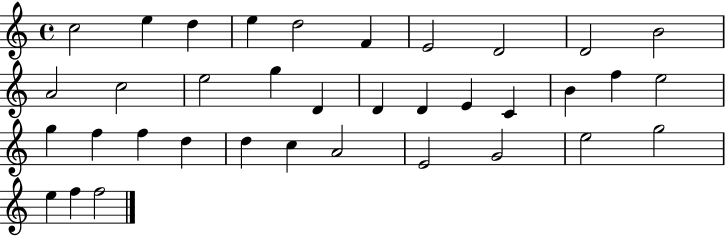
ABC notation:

X:1
T:
M:C
L:1/8
K:C
c4 e2 d2 | e2 d4 F2 | E4 D4 | D4 B4 |
A4 c4 | e4 g2 D2 | D2 D2 E2 C2 | B2 f2 e4 |
g2 f2 f2 d2 | d2 c2 A4 | E4 G4 | e4 g4 |
e2 f2 f4 |]